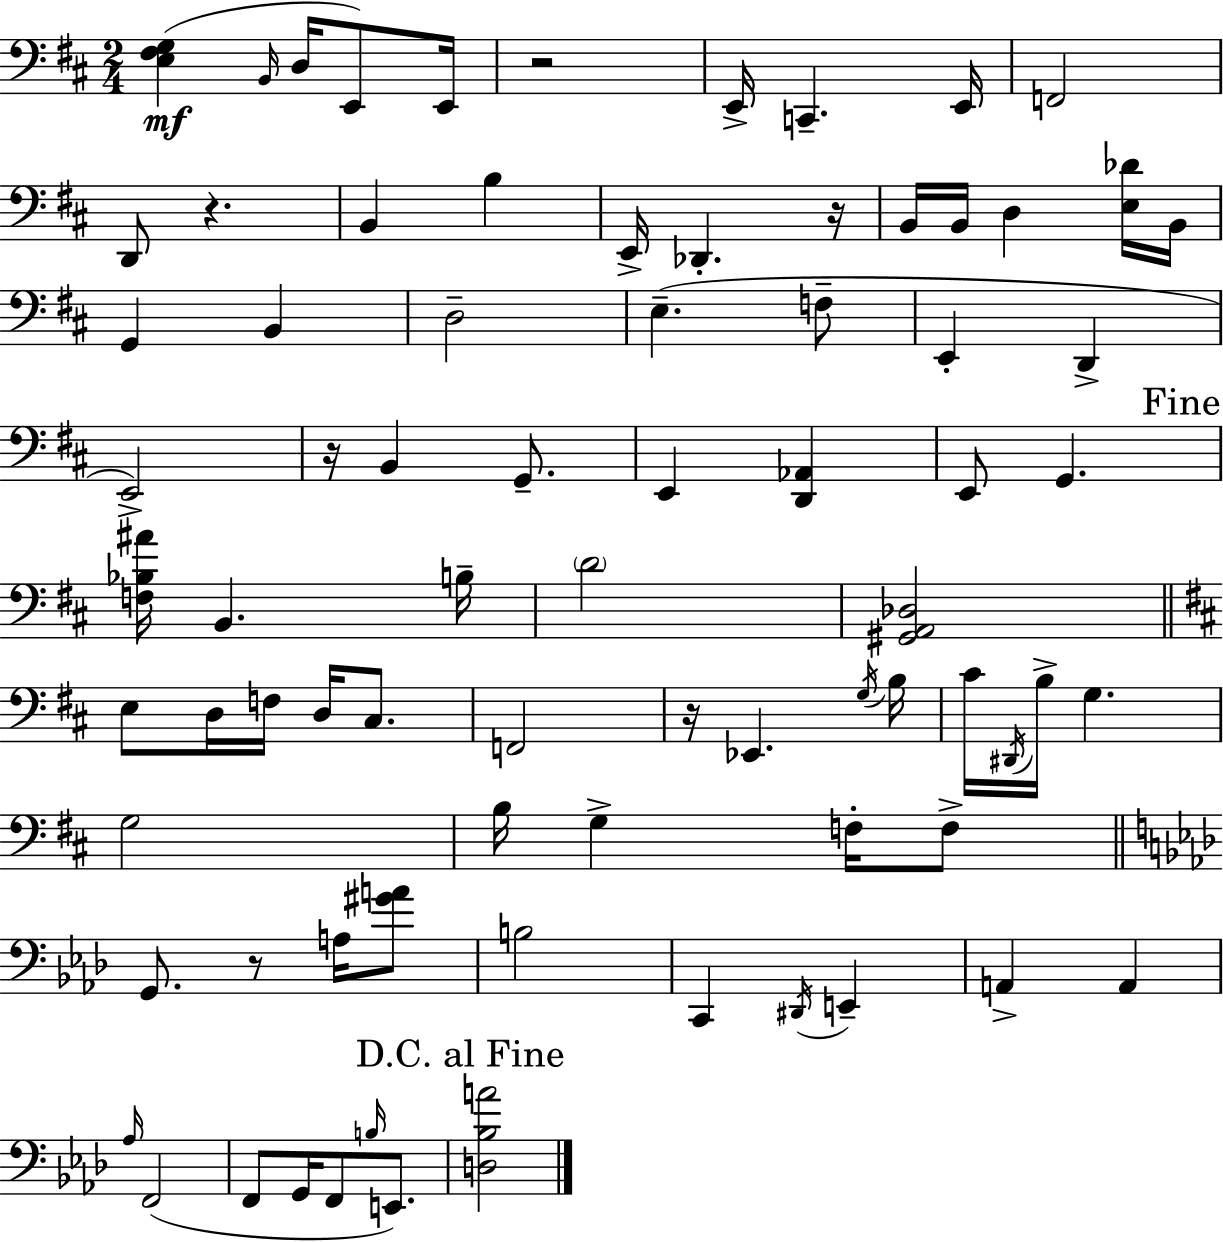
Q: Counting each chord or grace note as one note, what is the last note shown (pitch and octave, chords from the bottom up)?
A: [D3,Bb3,A4]